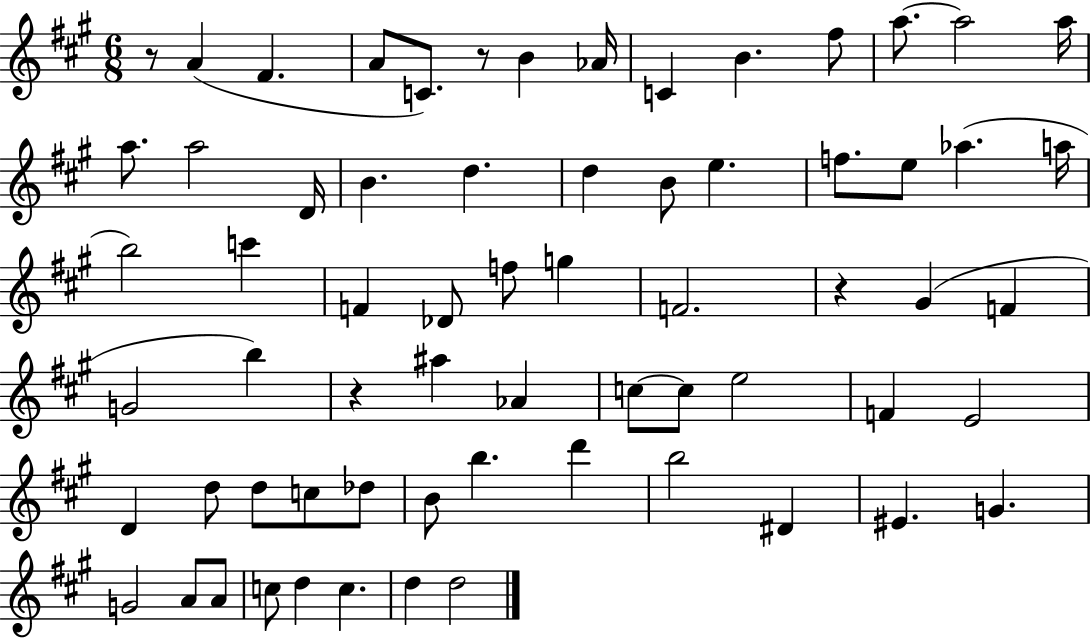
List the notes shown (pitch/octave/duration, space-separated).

R/e A4/q F#4/q. A4/e C4/e. R/e B4/q Ab4/s C4/q B4/q. F#5/e A5/e. A5/h A5/s A5/e. A5/h D4/s B4/q. D5/q. D5/q B4/e E5/q. F5/e. E5/e Ab5/q. A5/s B5/h C6/q F4/q Db4/e F5/e G5/q F4/h. R/q G#4/q F4/q G4/h B5/q R/q A#5/q Ab4/q C5/e C5/e E5/h F4/q E4/h D4/q D5/e D5/e C5/e Db5/e B4/e B5/q. D6/q B5/h D#4/q E#4/q. G4/q. G4/h A4/e A4/e C5/e D5/q C5/q. D5/q D5/h